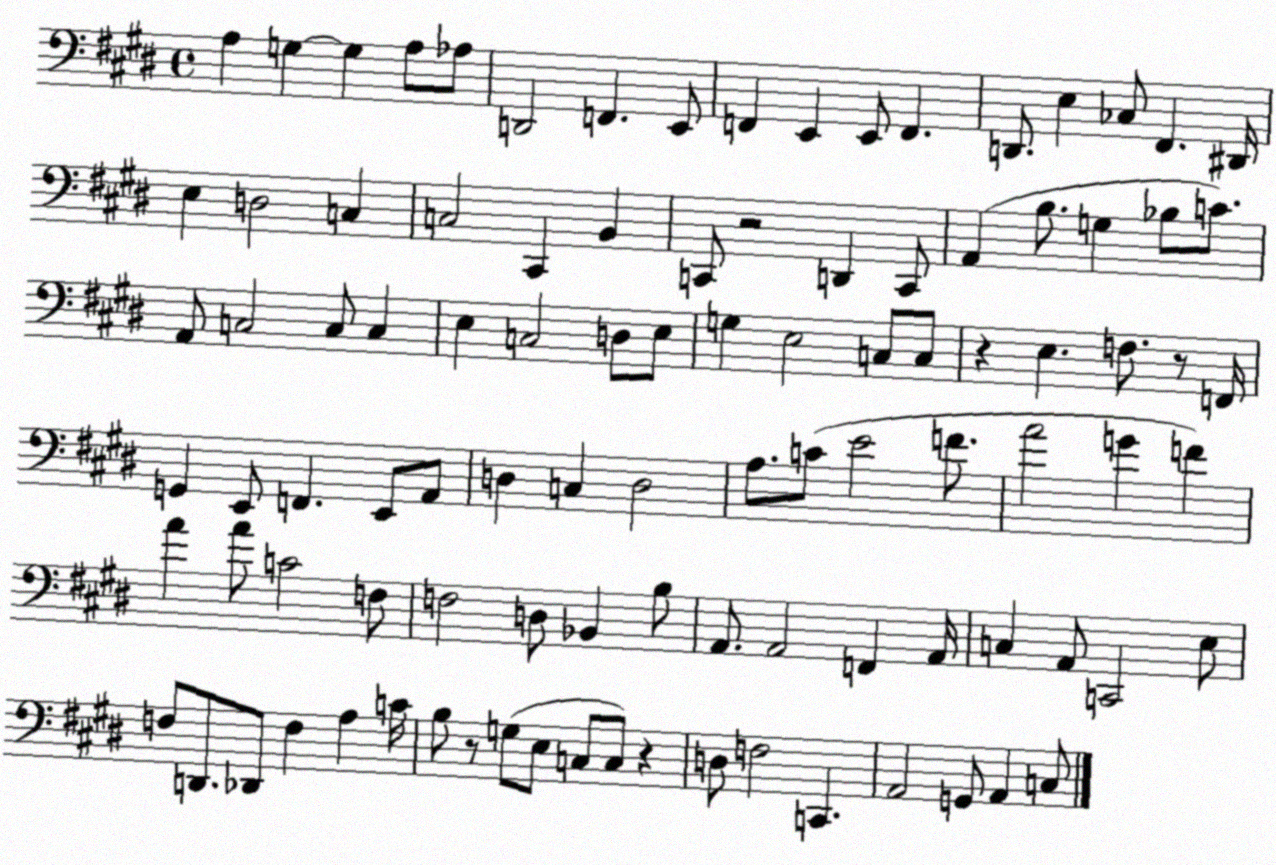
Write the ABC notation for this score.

X:1
T:
M:C
L:1/8
K:E clef=bass
A,2 =G,2- =G,2 A, _A, | =D,,4 =F,,3 E,, | =F,,2 E,,2 E,, =F,,3 | =D,,3/2 E,2 _C, F,,3 ^D,,/2 |
E,2 =D,4 =C,2 | =C,4 ^C,,2 B,,2 | =C,, z4 =D,,2 =C,, | (A,,2 B,3/2 =G,2 _B, =C3/2) |
A,, =C,4 =C, =C,2 | E,2 =C,4 =D, E, | =G,2 E,4 =C, =C, | z2 E,3 =F,3/2 z =F,,/2 |
=G,,2 E,, =F,,3 E,, A,, | =D,2 =C,2 =D,4 | A,3/2 (=C E4 =F3/2 | A4 =G2 =F2) |
A2 A =C4 =F, | =F,4 =D, _B,,2 =B, | A,,3/2 A,,4 =F,,2 A,,/2 | =C,2 A,, =C,,4 E, |
=F, =D,,3/2 _D,, =F,2 A,2 =C/2 | B, z (=G, E, =C, =C,) z2 | =D, =F,4 =C,,3 | A,,4 =G,, A,,2 =C, |]